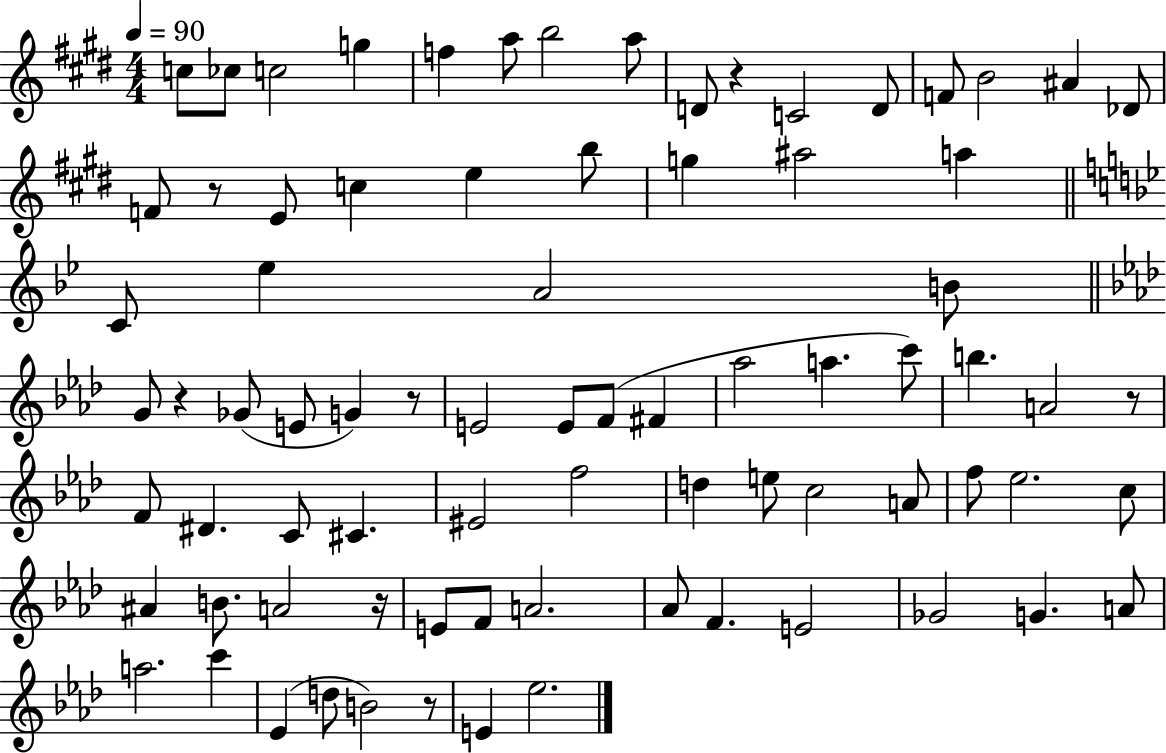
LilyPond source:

{
  \clef treble
  \numericTimeSignature
  \time 4/4
  \key e \major
  \tempo 4 = 90
  c''8 ces''8 c''2 g''4 | f''4 a''8 b''2 a''8 | d'8 r4 c'2 d'8 | f'8 b'2 ais'4 des'8 | \break f'8 r8 e'8 c''4 e''4 b''8 | g''4 ais''2 a''4 | \bar "||" \break \key bes \major c'8 ees''4 a'2 b'8 | \bar "||" \break \key aes \major g'8 r4 ges'8( e'8 g'4) r8 | e'2 e'8 f'8( fis'4 | aes''2 a''4. c'''8) | b''4. a'2 r8 | \break f'8 dis'4. c'8 cis'4. | eis'2 f''2 | d''4 e''8 c''2 a'8 | f''8 ees''2. c''8 | \break ais'4 b'8. a'2 r16 | e'8 f'8 a'2. | aes'8 f'4. e'2 | ges'2 g'4. a'8 | \break a''2. c'''4 | ees'4( d''8 b'2) r8 | e'4 ees''2. | \bar "|."
}